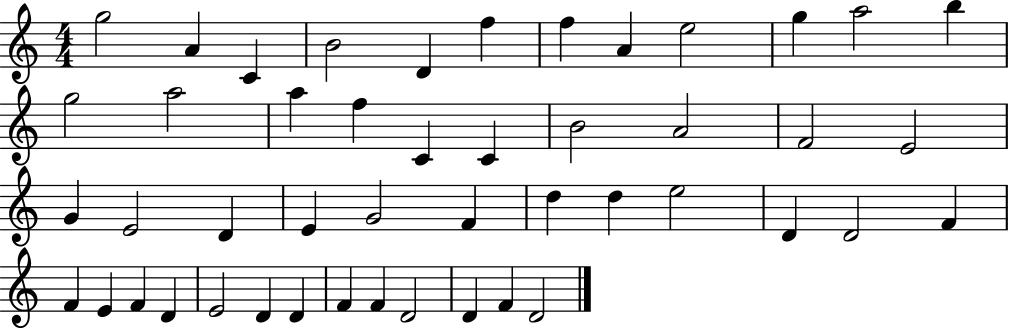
{
  \clef treble
  \numericTimeSignature
  \time 4/4
  \key c \major
  g''2 a'4 c'4 | b'2 d'4 f''4 | f''4 a'4 e''2 | g''4 a''2 b''4 | \break g''2 a''2 | a''4 f''4 c'4 c'4 | b'2 a'2 | f'2 e'2 | \break g'4 e'2 d'4 | e'4 g'2 f'4 | d''4 d''4 e''2 | d'4 d'2 f'4 | \break f'4 e'4 f'4 d'4 | e'2 d'4 d'4 | f'4 f'4 d'2 | d'4 f'4 d'2 | \break \bar "|."
}